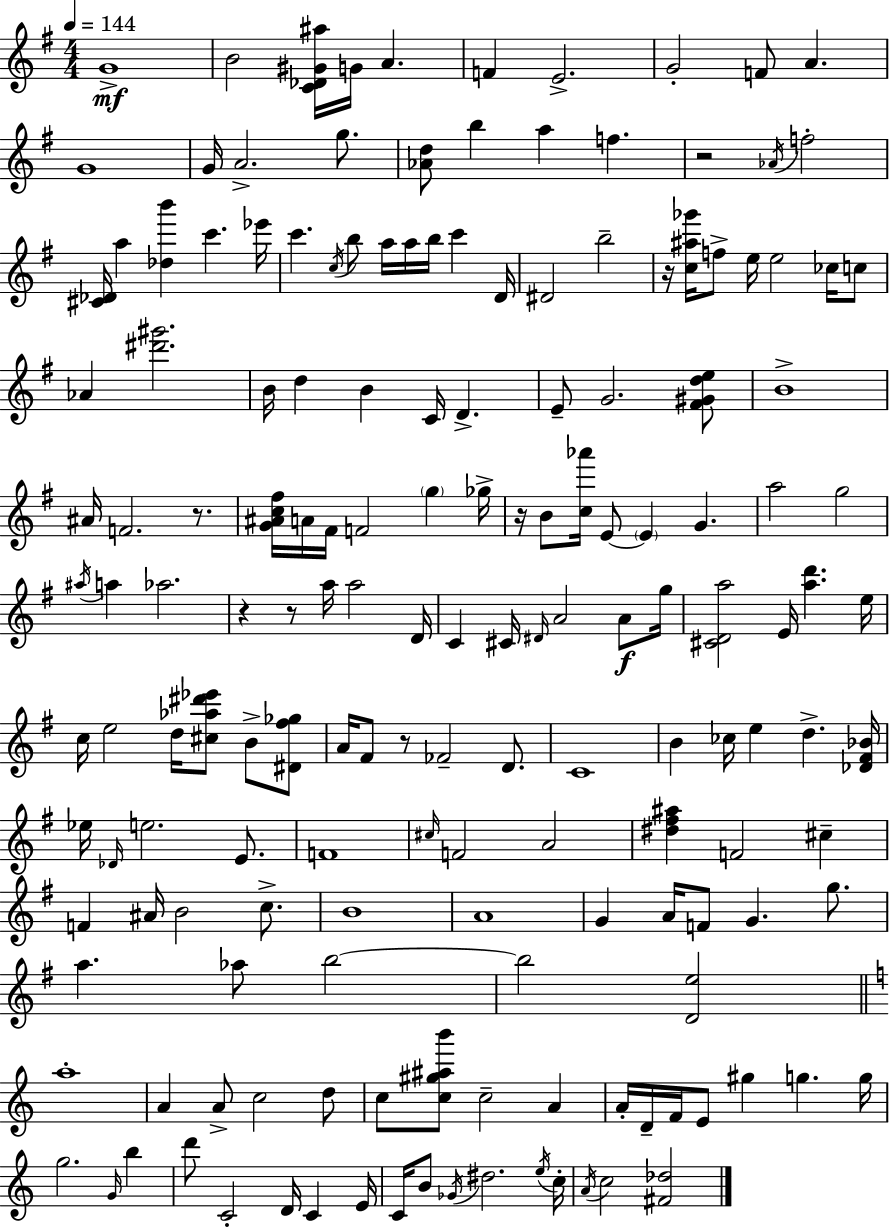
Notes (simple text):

G4/w B4/h [C4,Db4,G#4,A#5]/s G4/s A4/q. F4/q E4/h. G4/h F4/e A4/q. G4/w G4/s A4/h. G5/e. [Ab4,D5]/e B5/q A5/q F5/q. R/h {Ab4/s} F5/h [C#4,Db4]/s A5/q [Db5,B6]/q C6/q. Eb6/s C6/q. {C5/s} B5/e A5/s A5/s B5/s C6/q D4/s D#4/h B5/h R/s [C5,A#5,Gb6]/s F5/e E5/s E5/h Cb5/s C5/e Ab4/q [D#6,G#6]/h. B4/s D5/q B4/q C4/s D4/q. E4/e G4/h. [F#4,G#4,D5,E5]/e B4/w A#4/s F4/h. R/e. [G4,A#4,C5,F#5]/s A4/s F#4/s F4/h G5/q Gb5/s R/s B4/e [C5,Ab6]/s E4/e E4/q G4/q. A5/h G5/h {A#5/s} A5/q Ab5/h. R/q R/e A5/s A5/h D4/s C4/q C#4/s {D#4/s} A4/h A4/e G5/s [C#4,D4,A5]/h E4/s [A5,D6]/q. E5/s C5/s E5/h D5/s [C#5,Ab5,D#6,Eb6]/e B4/e [D#4,F#5,Gb5]/e A4/s F#4/e R/e Fb4/h D4/e. C4/w B4/q Cb5/s E5/q D5/q. [Db4,F#4,Bb4]/s Eb5/s {Db4/s} E5/h. E4/e. F4/w {C#5/s} F4/h A4/h [D#5,F#5,A#5]/q F4/h C#5/q F4/q A#4/s B4/h C5/e. B4/w A4/w G4/q A4/s F4/e G4/q. G5/e. A5/q. Ab5/e B5/h B5/h [D4,E5]/h A5/w A4/q A4/e C5/h D5/e C5/e [C5,G#5,A#5,B6]/e C5/h A4/q A4/s D4/s F4/s E4/e G#5/q G5/q. G5/s G5/h. {G4/s} B5/q D6/e C4/h D4/s C4/q E4/s C4/s B4/e {Gb4/s} D#5/h. {E5/s} C5/s {A4/s} C5/h [F#4,Db5]/h